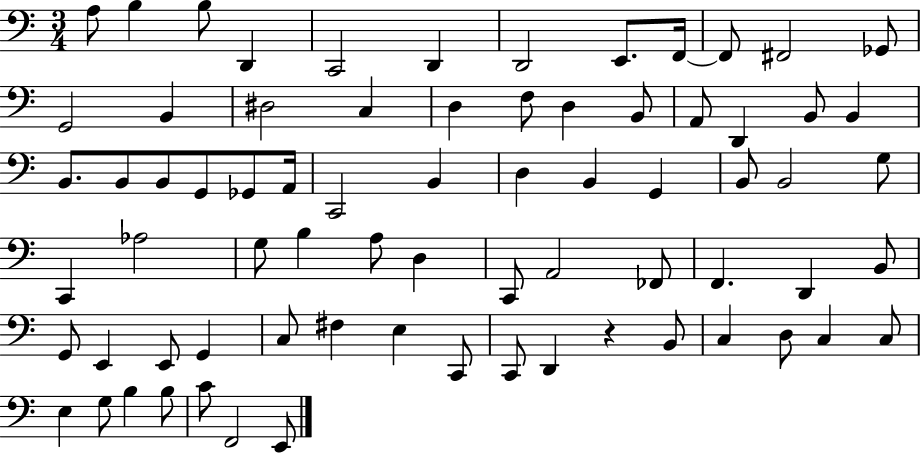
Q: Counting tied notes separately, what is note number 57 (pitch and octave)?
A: E3